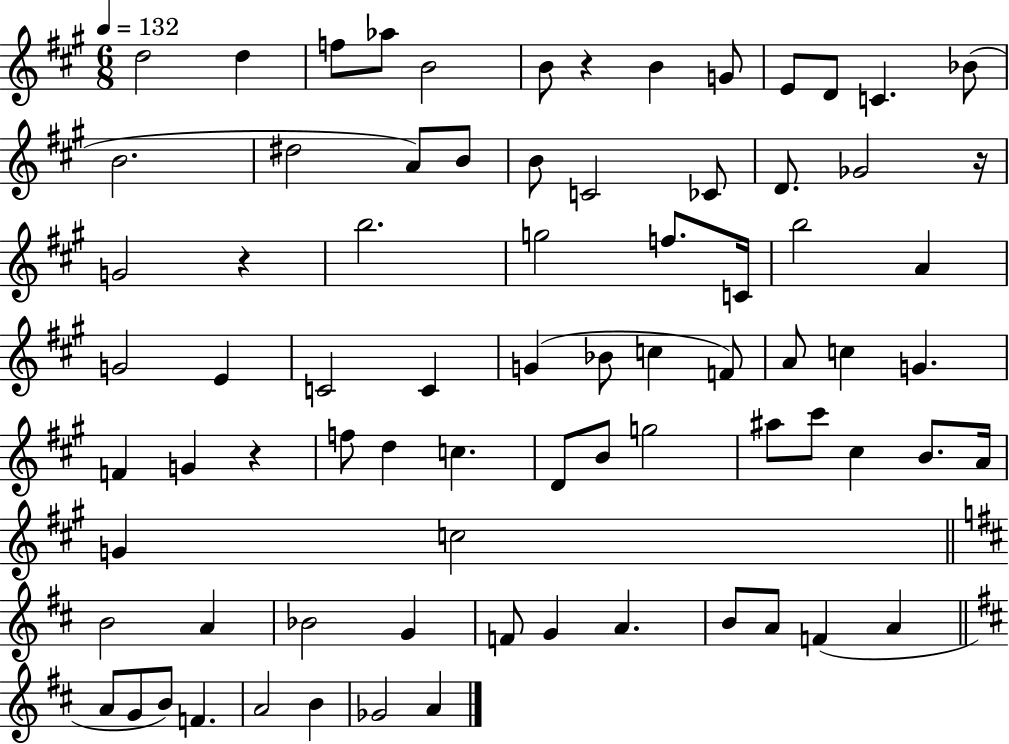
{
  \clef treble
  \numericTimeSignature
  \time 6/8
  \key a \major
  \tempo 4 = 132
  d''2 d''4 | f''8 aes''8 b'2 | b'8 r4 b'4 g'8 | e'8 d'8 c'4. bes'8( | \break b'2. | dis''2 a'8) b'8 | b'8 c'2 ces'8 | d'8. ges'2 r16 | \break g'2 r4 | b''2. | g''2 f''8. c'16 | b''2 a'4 | \break g'2 e'4 | c'2 c'4 | g'4( bes'8 c''4 f'8) | a'8 c''4 g'4. | \break f'4 g'4 r4 | f''8 d''4 c''4. | d'8 b'8 g''2 | ais''8 cis'''8 cis''4 b'8. a'16 | \break g'4 c''2 | \bar "||" \break \key b \minor b'2 a'4 | bes'2 g'4 | f'8 g'4 a'4. | b'8 a'8 f'4( a'4 | \break \bar "||" \break \key d \major a'8 g'8 b'8) f'4. | a'2 b'4 | ges'2 a'4 | \bar "|."
}